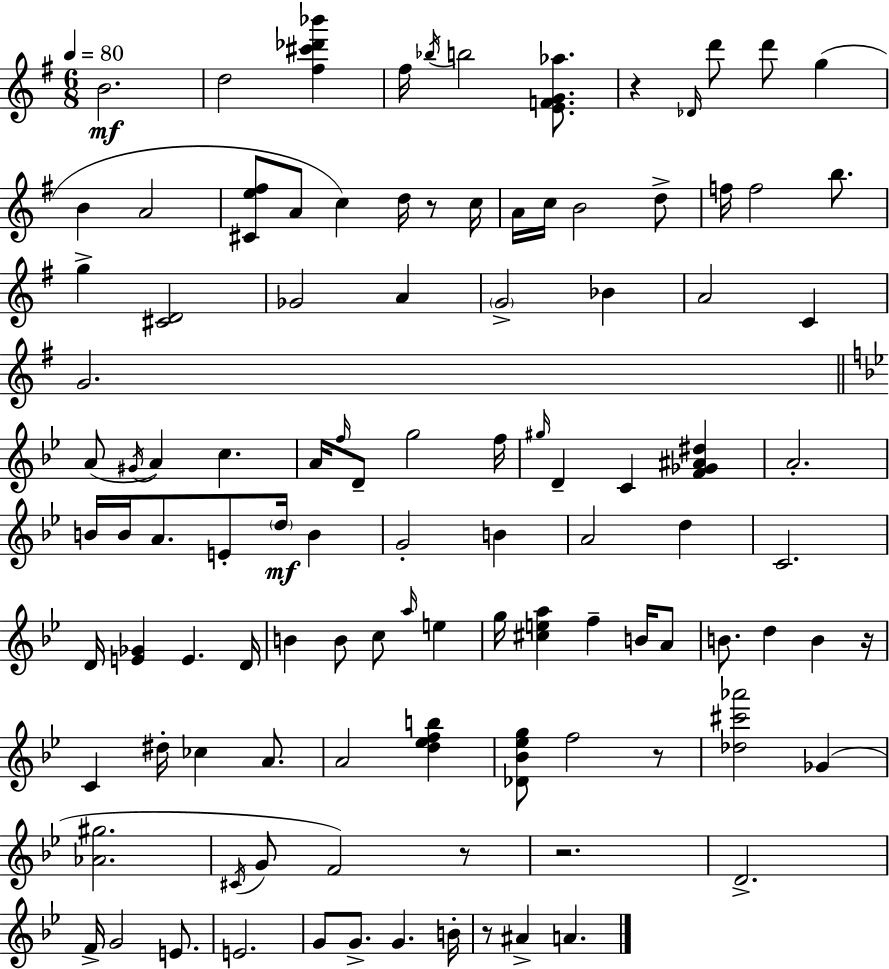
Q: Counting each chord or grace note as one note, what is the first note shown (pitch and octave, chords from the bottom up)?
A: B4